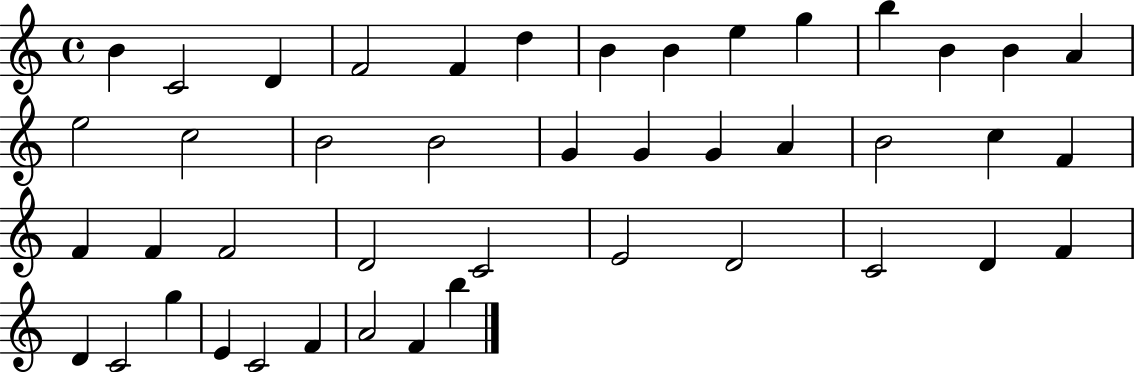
{
  \clef treble
  \time 4/4
  \defaultTimeSignature
  \key c \major
  b'4 c'2 d'4 | f'2 f'4 d''4 | b'4 b'4 e''4 g''4 | b''4 b'4 b'4 a'4 | \break e''2 c''2 | b'2 b'2 | g'4 g'4 g'4 a'4 | b'2 c''4 f'4 | \break f'4 f'4 f'2 | d'2 c'2 | e'2 d'2 | c'2 d'4 f'4 | \break d'4 c'2 g''4 | e'4 c'2 f'4 | a'2 f'4 b''4 | \bar "|."
}